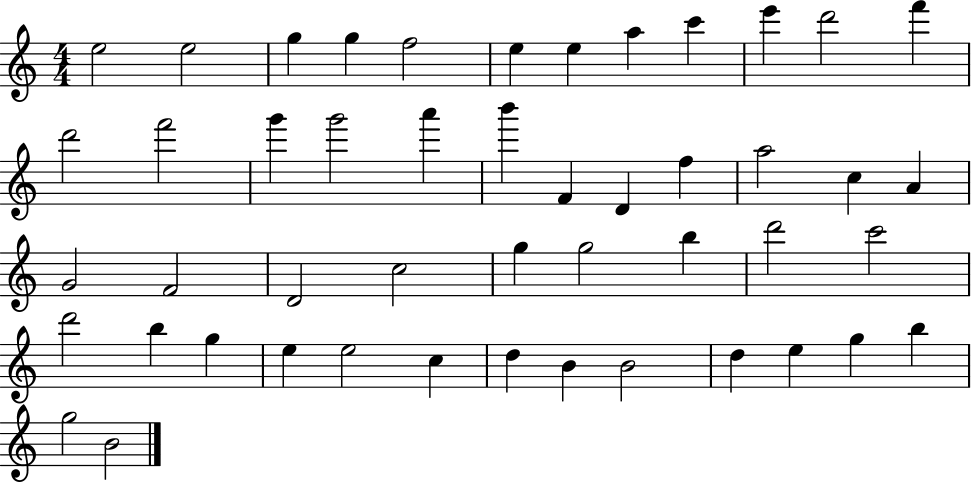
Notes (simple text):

E5/h E5/h G5/q G5/q F5/h E5/q E5/q A5/q C6/q E6/q D6/h F6/q D6/h F6/h G6/q G6/h A6/q B6/q F4/q D4/q F5/q A5/h C5/q A4/q G4/h F4/h D4/h C5/h G5/q G5/h B5/q D6/h C6/h D6/h B5/q G5/q E5/q E5/h C5/q D5/q B4/q B4/h D5/q E5/q G5/q B5/q G5/h B4/h